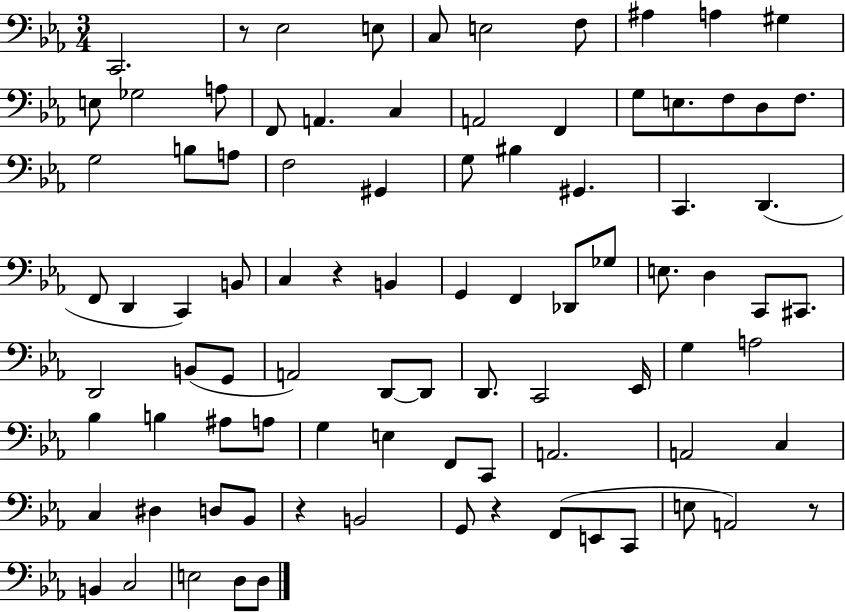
C2/h. R/e Eb3/h E3/e C3/e E3/h F3/e A#3/q A3/q G#3/q E3/e Gb3/h A3/e F2/e A2/q. C3/q A2/h F2/q G3/e E3/e. F3/e D3/e F3/e. G3/h B3/e A3/e F3/h G#2/q G3/e B#3/q G#2/q. C2/q. D2/q. F2/e D2/q C2/q B2/e C3/q R/q B2/q G2/q F2/q Db2/e Gb3/e E3/e. D3/q C2/e C#2/e. D2/h B2/e G2/e A2/h D2/e D2/e D2/e. C2/h Eb2/s G3/q A3/h Bb3/q B3/q A#3/e A3/e G3/q E3/q F2/e C2/e A2/h. A2/h C3/q C3/q D#3/q D3/e Bb2/e R/q B2/h G2/e R/q F2/e E2/e C2/e E3/e A2/h R/e B2/q C3/h E3/h D3/e D3/e